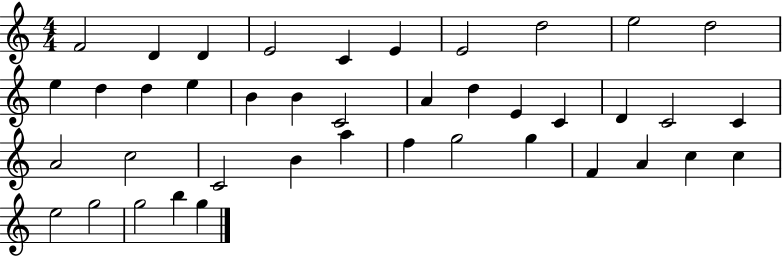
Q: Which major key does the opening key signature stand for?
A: C major